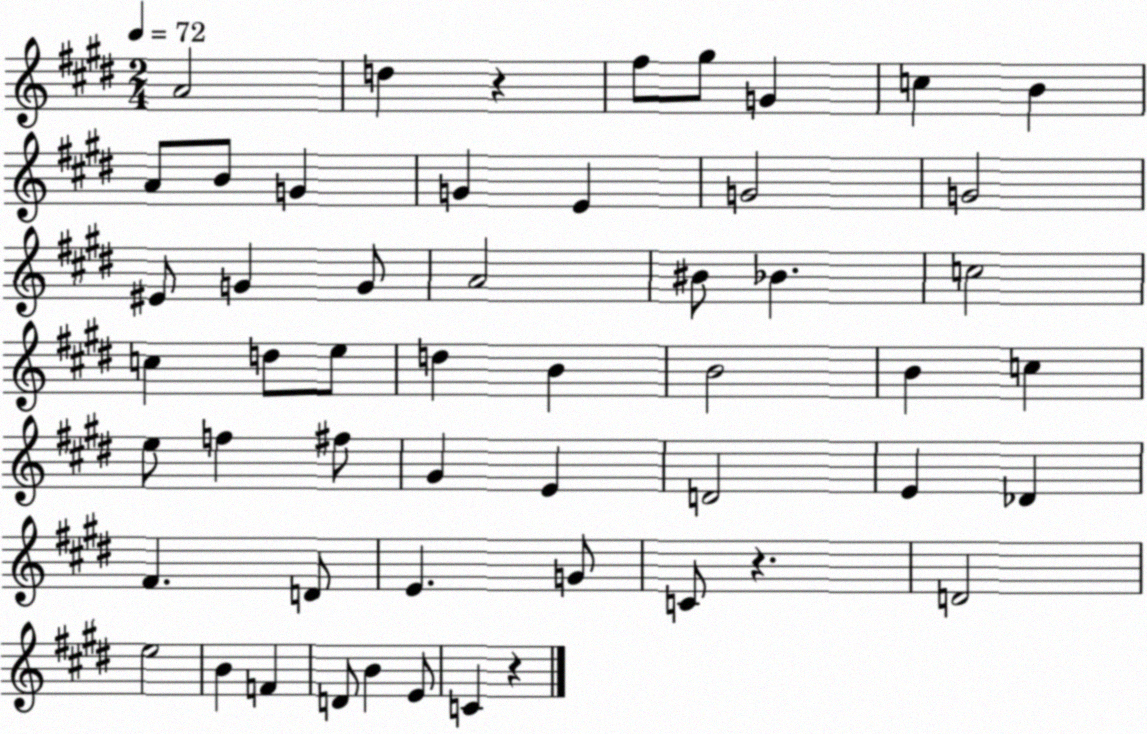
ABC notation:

X:1
T:
M:2/4
L:1/8
Q:1/4=72
K:E
A4 | =d2 z2 | f g =G2 | =c2 B2 |
A B =G2 | =G2 E2 | =G4 | =G4 |
^E =G2 =G | A4 | ^B _B3 | =c4 |
=c2 =d e | =d2 B2 | B4 | B2 =c2 |
e =f2 ^f | G2 E2 | =D4 | E2 _D2 |
F3 =D | E3 =G | =C z3 | =D4 |
e4 | B2 =F2 | =D B2 E | =C2 z2 |]